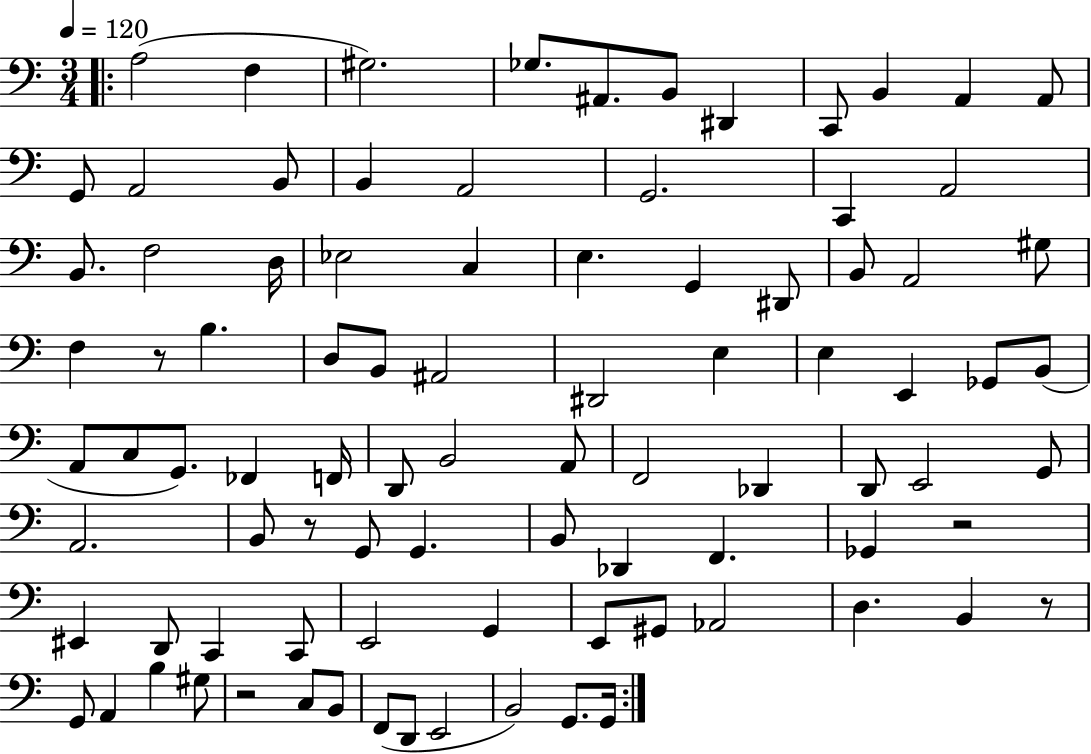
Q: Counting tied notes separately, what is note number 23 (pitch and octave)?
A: Eb3